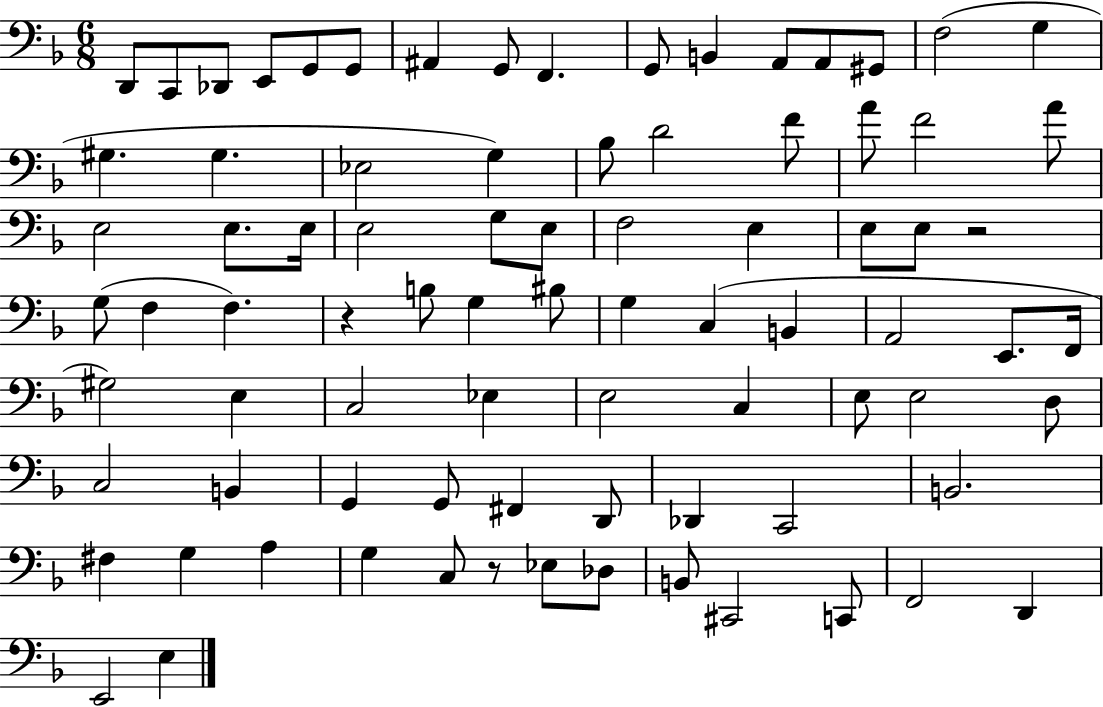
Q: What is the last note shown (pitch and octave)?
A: E3